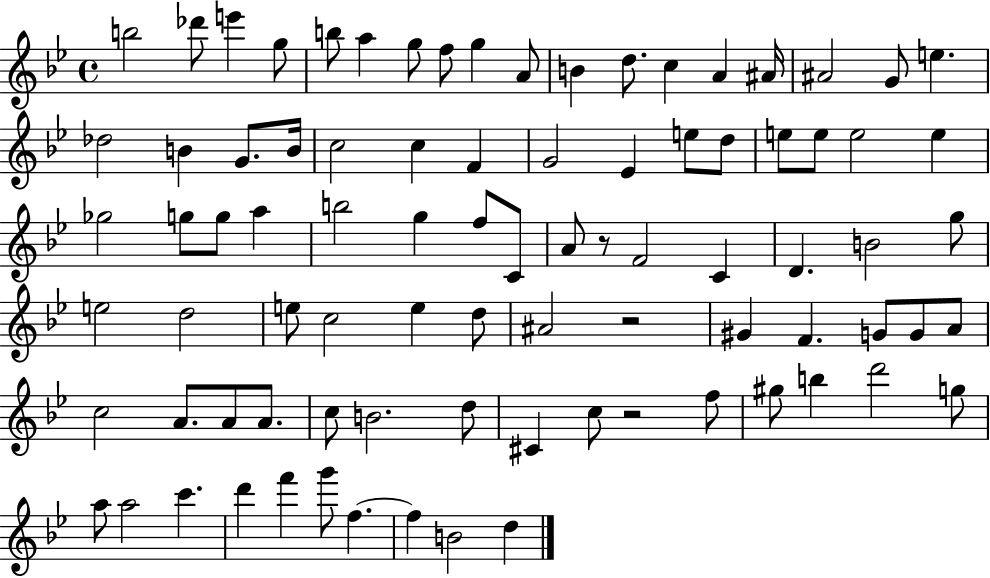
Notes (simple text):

B5/h Db6/e E6/q G5/e B5/e A5/q G5/e F5/e G5/q A4/e B4/q D5/e. C5/q A4/q A#4/s A#4/h G4/e E5/q. Db5/h B4/q G4/e. B4/s C5/h C5/q F4/q G4/h Eb4/q E5/e D5/e E5/e E5/e E5/h E5/q Gb5/h G5/e G5/e A5/q B5/h G5/q F5/e C4/e A4/e R/e F4/h C4/q D4/q. B4/h G5/e E5/h D5/h E5/e C5/h E5/q D5/e A#4/h R/h G#4/q F4/q. G4/e G4/e A4/e C5/h A4/e. A4/e A4/e. C5/e B4/h. D5/e C#4/q C5/e R/h F5/e G#5/e B5/q D6/h G5/e A5/e A5/h C6/q. D6/q F6/q G6/e F5/q. F5/q B4/h D5/q